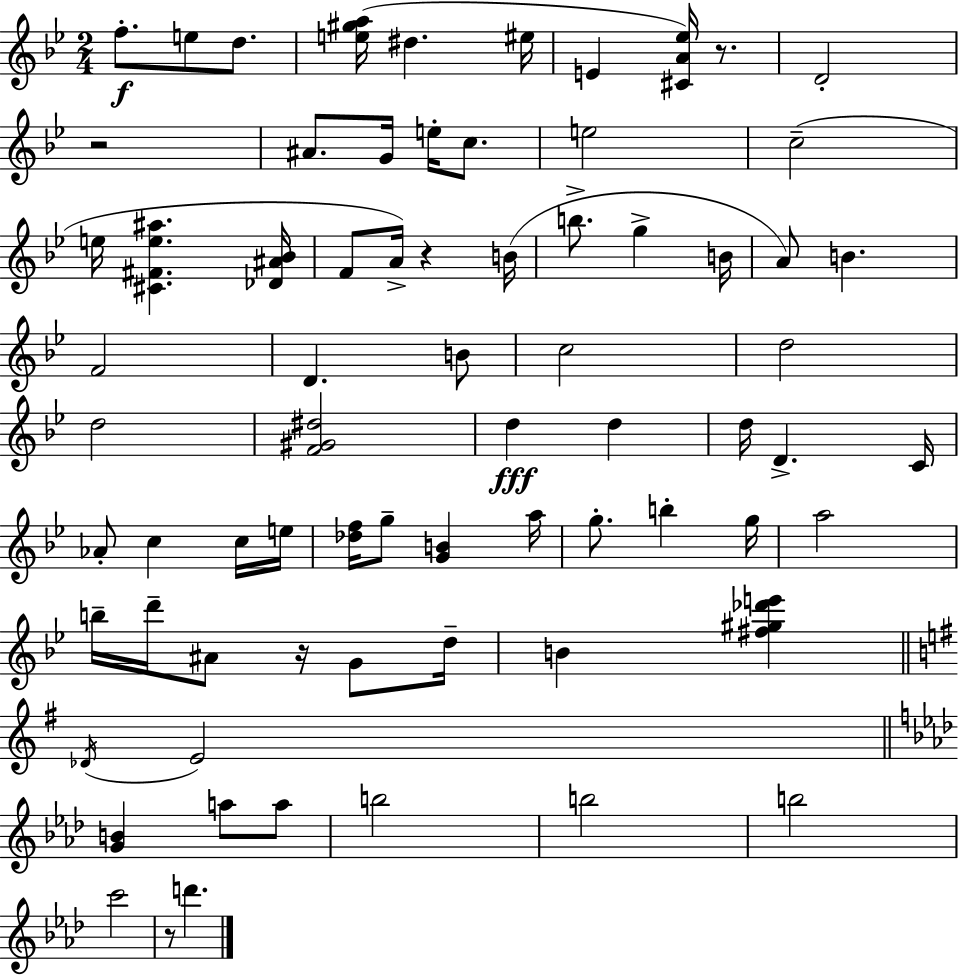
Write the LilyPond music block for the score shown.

{
  \clef treble
  \numericTimeSignature
  \time 2/4
  \key g \minor
  f''8.-.\f e''8 d''8. | <e'' gis'' a''>16( dis''4. eis''16 | e'4 <cis' a' ees''>16) r8. | d'2-. | \break r2 | ais'8. g'16 e''16-. c''8. | e''2 | c''2--( | \break e''16 <cis' fis' e'' ais''>4. <des' ais' bes'>16 | f'8 a'16->) r4 b'16( | b''8.-> g''4-> b'16 | a'8) b'4. | \break f'2 | d'4. b'8 | c''2 | d''2 | \break d''2 | <f' gis' dis''>2 | d''4\fff d''4 | d''16 d'4.-> c'16 | \break aes'8-. c''4 c''16 e''16 | <des'' f''>16 g''8-- <g' b'>4 a''16 | g''8.-. b''4-. g''16 | a''2 | \break b''16-- d'''16-- ais'8 r16 g'8 d''16-- | b'4 <fis'' gis'' des''' e'''>4 | \bar "||" \break \key g \major \acciaccatura { des'16 } e'2 | \bar "||" \break \key f \minor <g' b'>4 a''8 a''8 | b''2 | b''2 | b''2 | \break c'''2 | r8 d'''4. | \bar "|."
}